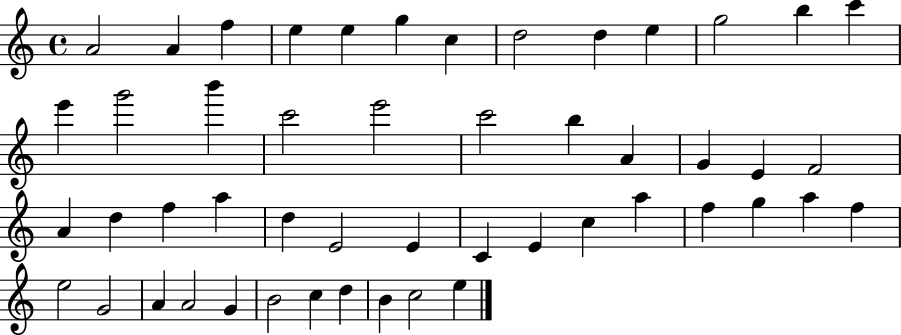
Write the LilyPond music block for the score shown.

{
  \clef treble
  \time 4/4
  \defaultTimeSignature
  \key c \major
  a'2 a'4 f''4 | e''4 e''4 g''4 c''4 | d''2 d''4 e''4 | g''2 b''4 c'''4 | \break e'''4 g'''2 b'''4 | c'''2 e'''2 | c'''2 b''4 a'4 | g'4 e'4 f'2 | \break a'4 d''4 f''4 a''4 | d''4 e'2 e'4 | c'4 e'4 c''4 a''4 | f''4 g''4 a''4 f''4 | \break e''2 g'2 | a'4 a'2 g'4 | b'2 c''4 d''4 | b'4 c''2 e''4 | \break \bar "|."
}